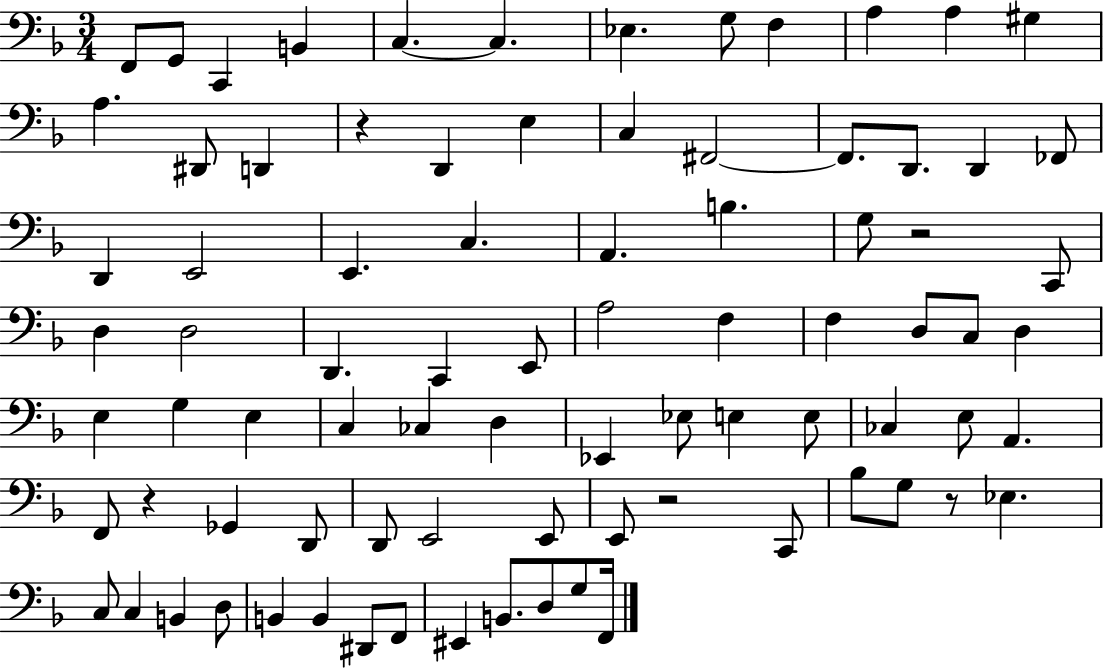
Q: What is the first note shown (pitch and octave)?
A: F2